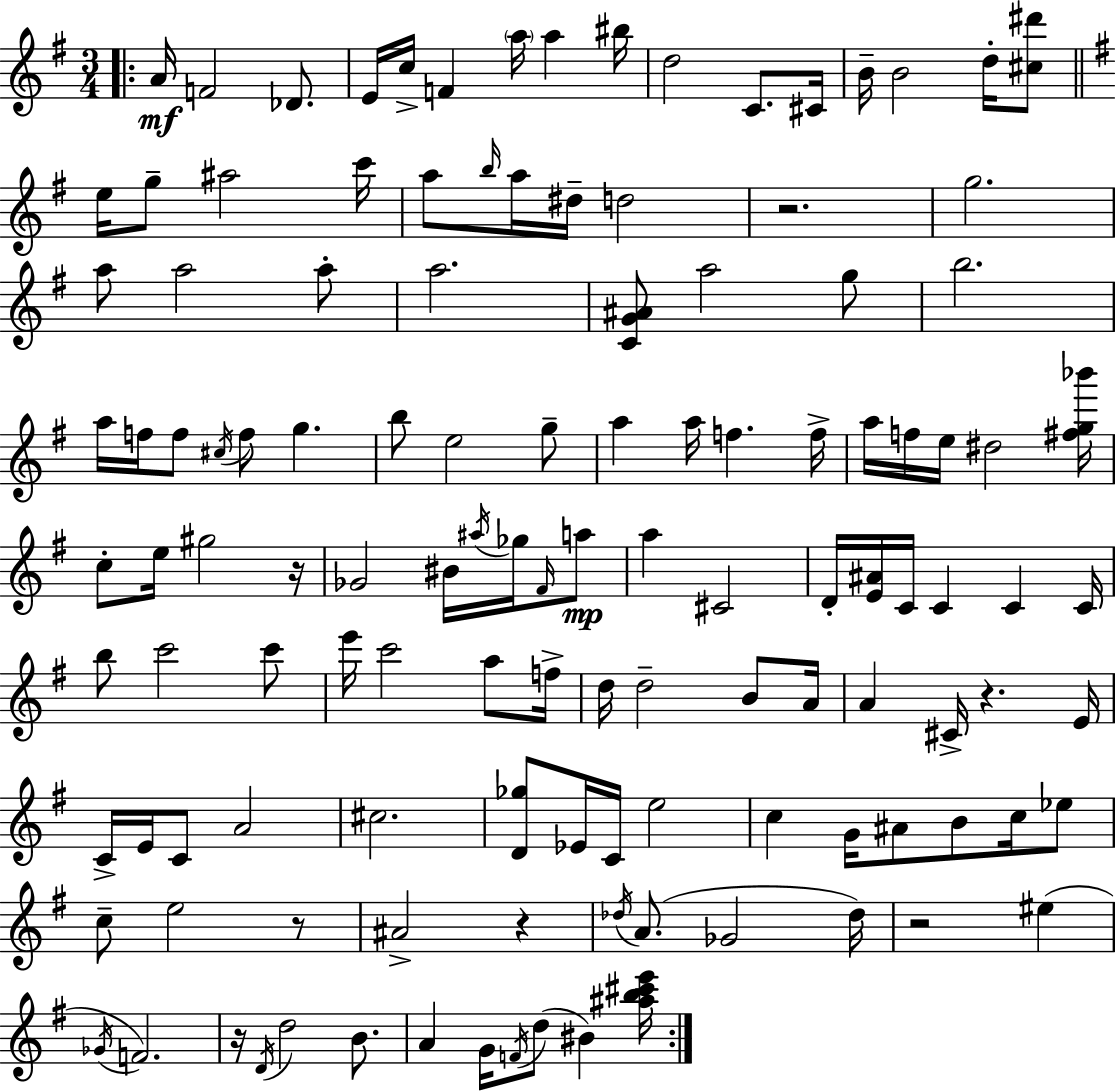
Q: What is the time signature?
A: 3/4